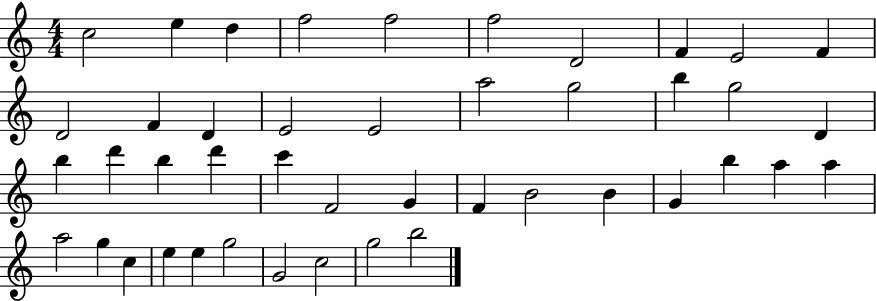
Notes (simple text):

C5/h E5/q D5/q F5/h F5/h F5/h D4/h F4/q E4/h F4/q D4/h F4/q D4/q E4/h E4/h A5/h G5/h B5/q G5/h D4/q B5/q D6/q B5/q D6/q C6/q F4/h G4/q F4/q B4/h B4/q G4/q B5/q A5/q A5/q A5/h G5/q C5/q E5/q E5/q G5/h G4/h C5/h G5/h B5/h